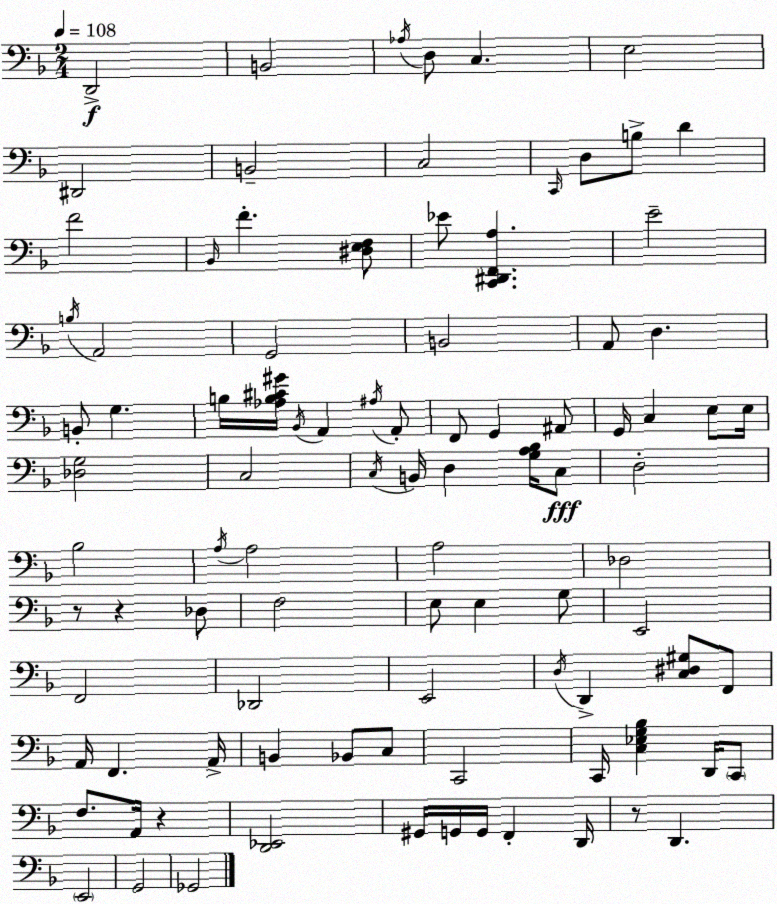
X:1
T:
M:2/4
L:1/8
Q:1/4=108
K:F clef=bass
!f!!accent!D,,4 | =B,,4 | {/_A,/2} D, C,3 | E,4 |
^D,,4 | !tenuto!=B,,4 | C,4 | {C,,/2} D, !accent!=B, D2 |
F4 | {B,,/2} .F3 [^D,E,F,] | _E [C,,^D,,F,,A,]3 | !tenuto!E4 |
{/=B,/2} A,,4 | G,,4 | =B,,4 | A,, D,3 |
.=B,, G,3 | =B,/2 [_A,=B,^C^G]/2 {/_B,,/2} =A,,2 {/^A,/2} .=A,, | F,, G,,2 ^A,, | G,,/2 C,2 E, E,/2 |
[_D,G,]4 | C,4 | {/C,/2} =B,,/2 D,2 [G,A,_B,]/2 !fff!C, | .D,4 |
B,4 | {/A,/2} A,4 | A,4 | _D,4 |
z z2 _D, | F,4 | E, E,2 G, | E,,4 |
F,,4 | _D,,4 | E,,4 | {/D,/2} !accent!D,,2 [C,^D,^G,] F,, |
A,,/2 F,,3 !accent!A,,/2 | =B,,2 _B,, C, | C,,4 | C,,/2 [C,_E,G,B,]2 D,,/2 C,, |
F,3/2 A,,/2 z2 | [D,,_E,,]4 | ^G,,/2 =G,,/2 =G,,/2 .F,,2 D,,/2 | z D,,3 |
E,,4 | G,,4 | _G,,4 |]